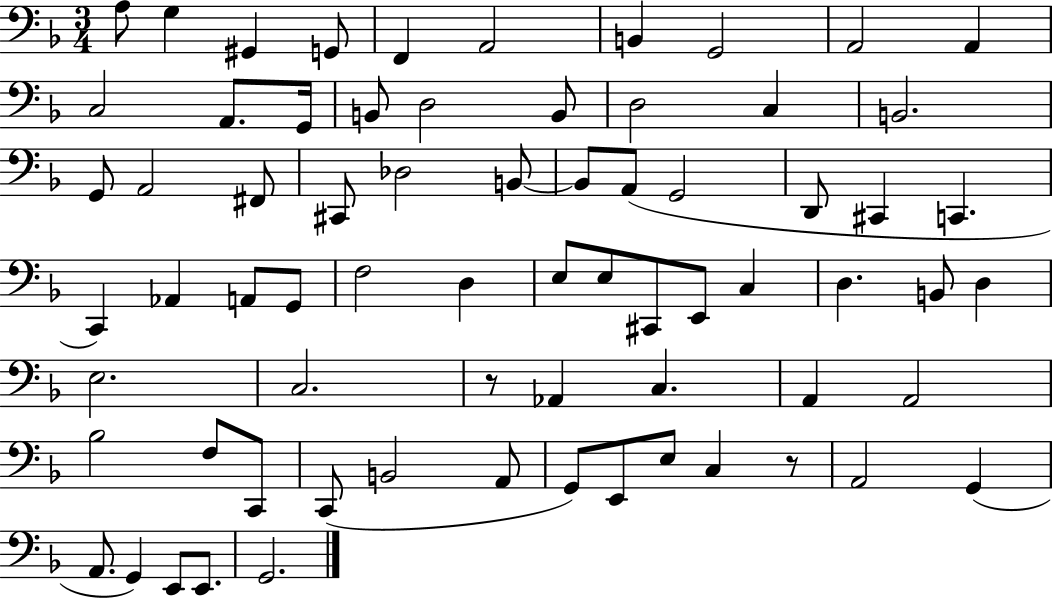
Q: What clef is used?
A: bass